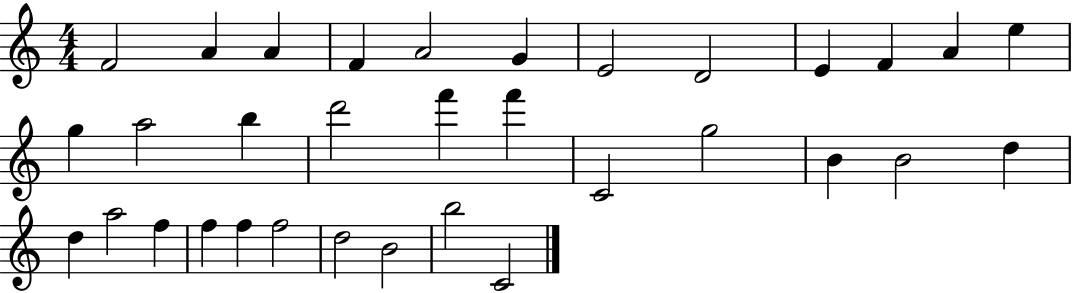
X:1
T:
M:4/4
L:1/8
K:C
F4 A2 A2 | F2 A4 G2 | E4 D4 | E2 F2 A2 e2 |
g2 a4 b2 | d'4 f'2 f'2 | C4 g4 | B2 B4 d2 |
d2 a4 f2 | f2 f2 f4 | d4 B4 | b4 C4 |]